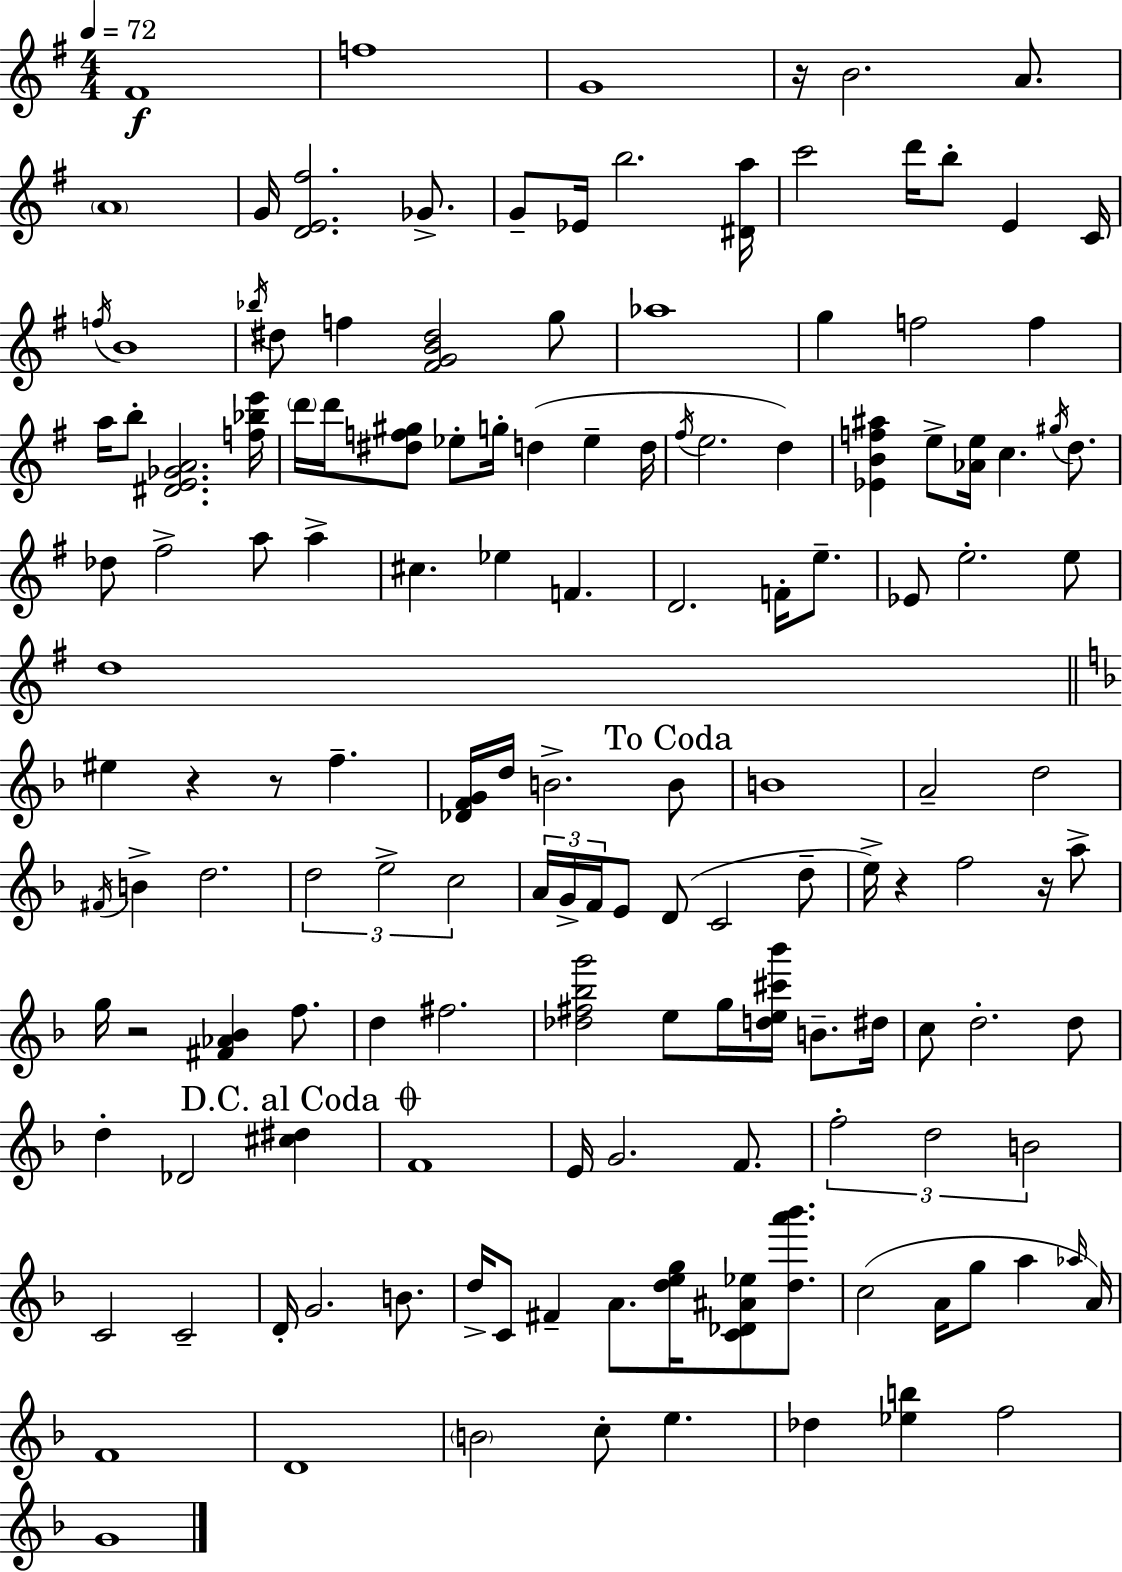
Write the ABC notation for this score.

X:1
T:
M:4/4
L:1/8
Q:1/4=72
K:Em
!f!F8 | =f8 | G8 | z/2 B6 A3/2 |
A8 | G/2 [DEf]6 !accent!_G3/2 | !tenuto!G _E/2 b6 [^Da]/2 | c'4 d'/2 .b E2 C/2 |
{/=f/2} B8 | {/_b/2} ^d =f2 [^FG=B^d]4 g | _a8 | g2 =f4 =f2 |
a/2 .b [^DE_GA]6 [=f_be']/2 | d'/2 d'/2 [^d=f^g] ._e .=g/2 (=d2 !tenuto!_e2 =d/2 | {/f/2} e6 d2) | [_EB=f^a]2 !accent!=e [_A=e]/2 c3 {/^g/2} d3/2 |
_d !accent!f4 a !accent!a2 | ^c3 _e2 =F3 | D6 .=F/2 !tenuto!e3/2 | _E .=e6 =e |
d8 ||
K:F
^e2 z2 z !tenuto!f3 | [_DFG]/2 =d/2 !accent!=B6 =B "^To Coda"| =B8 | !tenuto!A4 d4 |
{/^F/2} !accent!=B2 d6 | (3d4 !accent!e4 c4 | (3A/2 !accent!G/2 F/2 E (D C4 !tenuto!d | !accent!e/2) z2 f4 z/2 !accent!a |
g/2 z4 [^F_AB]2 =f3/2 | d2 ^f6 | [_d^fbg']4 e g/2 [=de^c'b']/2 !tenuto!=B3/2 ^d/2 | c .d6 d |
.d2 _D4 [^c^d]2 "^D.C. al Coda"| !coda!F8 | E/2 G6 F3/2 | (3.f4 d4 =B4 |
C4 !tenuto!C4 | .D/2 G6 =B3/2 | !accent!d/2 C !tenuto!^F2 A3/2 [deg]/2 [C_D^A_e] [=d=a'b']3/2 | (c4 A/2 g a2 {_a/2} =A/2) |
F8 | D8 | =B4 .c e3 | _d2 [_e=b]2 f4 |
G8 |]